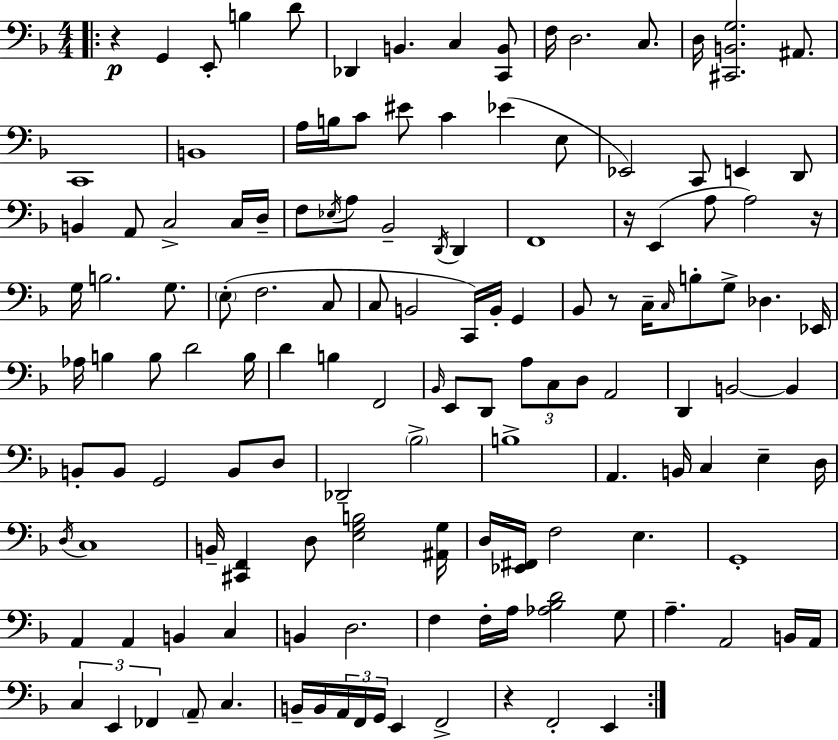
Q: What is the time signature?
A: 4/4